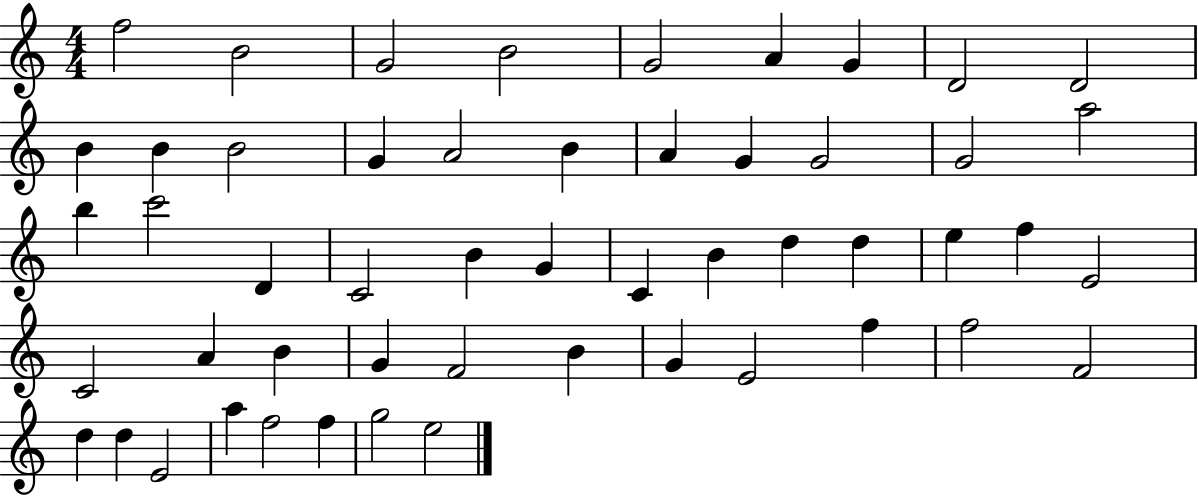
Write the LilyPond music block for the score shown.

{
  \clef treble
  \numericTimeSignature
  \time 4/4
  \key c \major
  f''2 b'2 | g'2 b'2 | g'2 a'4 g'4 | d'2 d'2 | \break b'4 b'4 b'2 | g'4 a'2 b'4 | a'4 g'4 g'2 | g'2 a''2 | \break b''4 c'''2 d'4 | c'2 b'4 g'4 | c'4 b'4 d''4 d''4 | e''4 f''4 e'2 | \break c'2 a'4 b'4 | g'4 f'2 b'4 | g'4 e'2 f''4 | f''2 f'2 | \break d''4 d''4 e'2 | a''4 f''2 f''4 | g''2 e''2 | \bar "|."
}